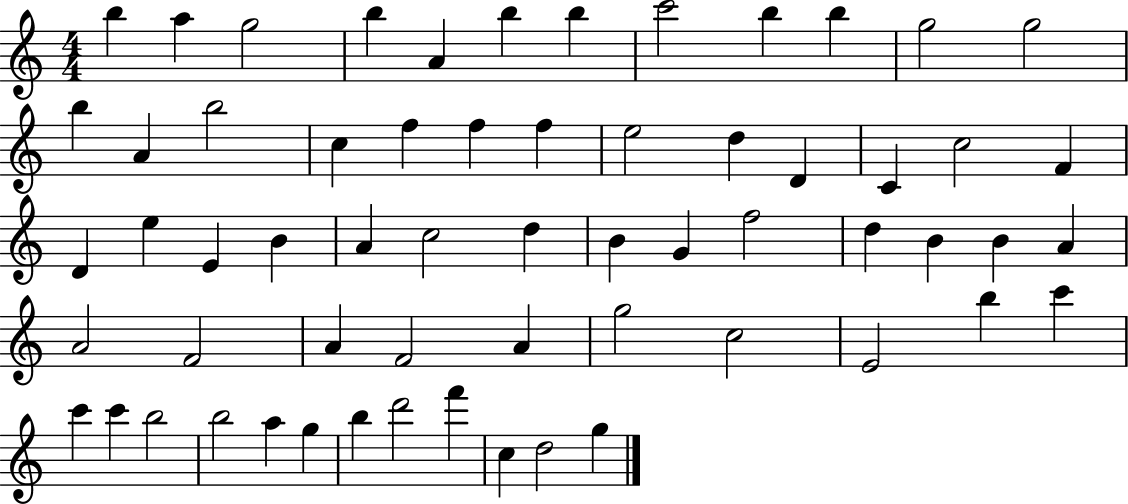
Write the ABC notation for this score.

X:1
T:
M:4/4
L:1/8
K:C
b2 a2 g4 | b2 A2 b2 b2 | c'4 b2 b2 | g4 g4 |
b2 A2 b4 | c2 f2 f2 f2 | e4 d2 D2 | C2 c4 F2 |
D2 e2 E2 B2 | A2 c4 d2 | B2 G2 f4 | d2 B2 B2 A2 |
A4 F4 | A2 F4 A2 | g4 c4 | E4 b2 c'2 |
c'2 c'2 b4 | b4 a2 g2 | b2 d'4 f'2 | c2 d4 g2 |]